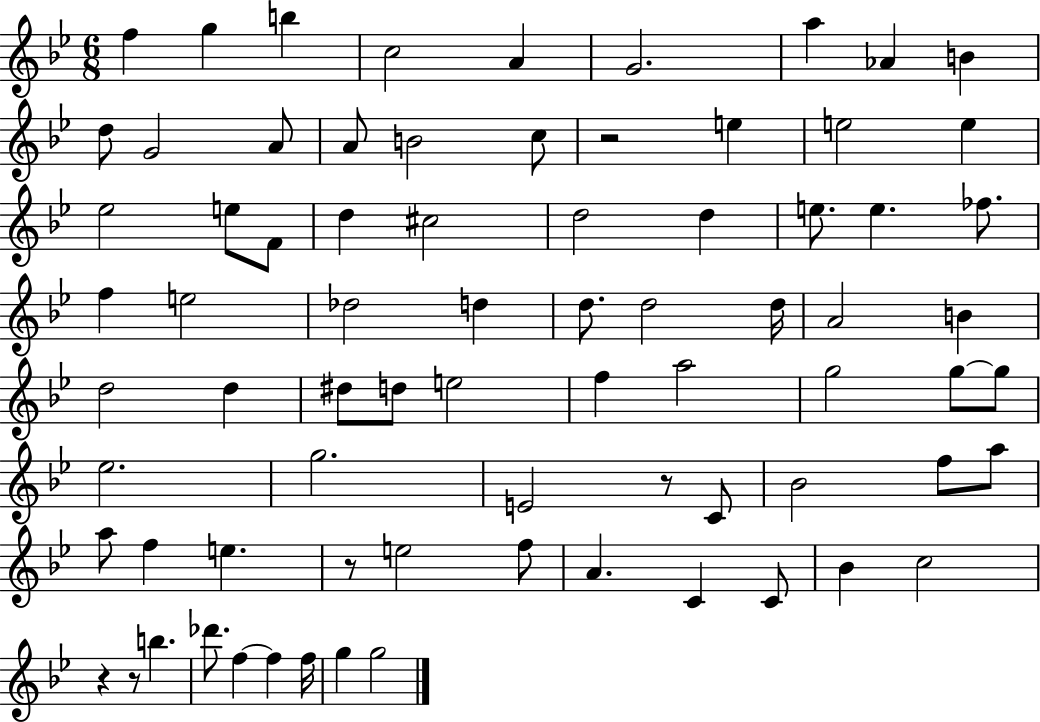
{
  \clef treble
  \numericTimeSignature
  \time 6/8
  \key bes \major
  f''4 g''4 b''4 | c''2 a'4 | g'2. | a''4 aes'4 b'4 | \break d''8 g'2 a'8 | a'8 b'2 c''8 | r2 e''4 | e''2 e''4 | \break ees''2 e''8 f'8 | d''4 cis''2 | d''2 d''4 | e''8. e''4. fes''8. | \break f''4 e''2 | des''2 d''4 | d''8. d''2 d''16 | a'2 b'4 | \break d''2 d''4 | dis''8 d''8 e''2 | f''4 a''2 | g''2 g''8~ g''8 | \break ees''2. | g''2. | e'2 r8 c'8 | bes'2 f''8 a''8 | \break a''8 f''4 e''4. | r8 e''2 f''8 | a'4. c'4 c'8 | bes'4 c''2 | \break r4 r8 b''4. | des'''8. f''4~ f''4 f''16 | g''4 g''2 | \bar "|."
}